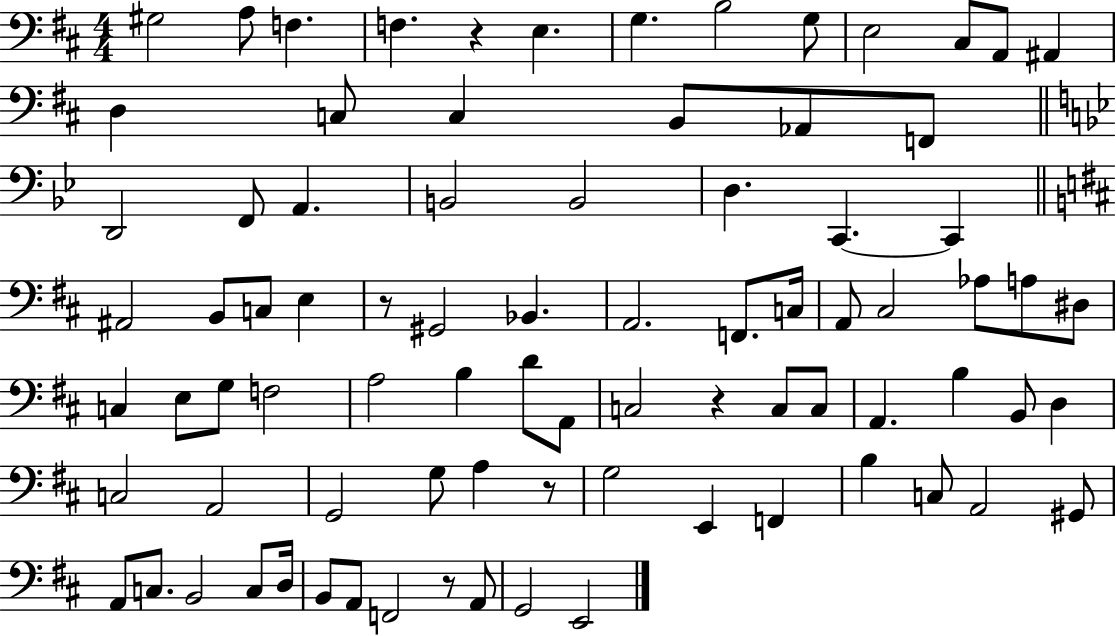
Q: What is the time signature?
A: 4/4